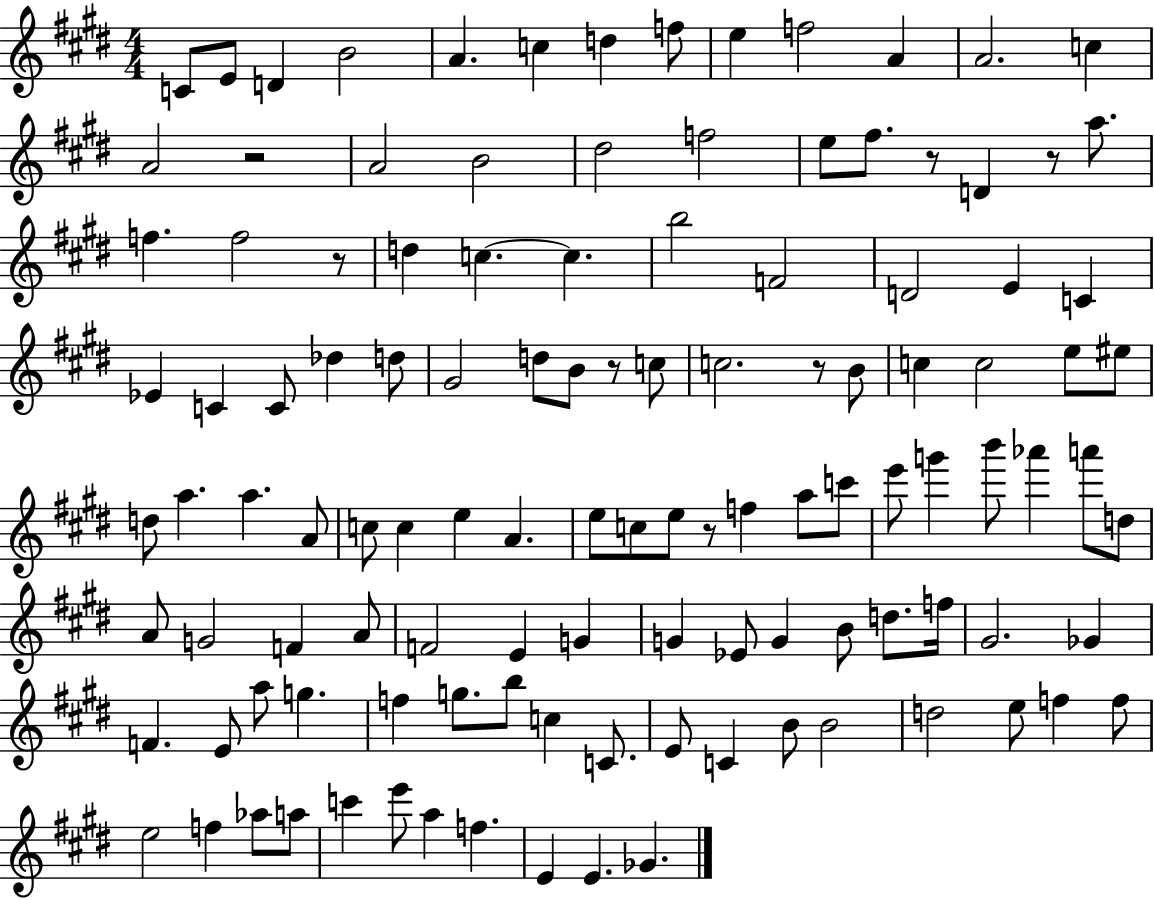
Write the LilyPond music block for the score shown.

{
  \clef treble
  \numericTimeSignature
  \time 4/4
  \key e \major
  c'8 e'8 d'4 b'2 | a'4. c''4 d''4 f''8 | e''4 f''2 a'4 | a'2. c''4 | \break a'2 r2 | a'2 b'2 | dis''2 f''2 | e''8 fis''8. r8 d'4 r8 a''8. | \break f''4. f''2 r8 | d''4 c''4.~ c''4. | b''2 f'2 | d'2 e'4 c'4 | \break ees'4 c'4 c'8 des''4 d''8 | gis'2 d''8 b'8 r8 c''8 | c''2. r8 b'8 | c''4 c''2 e''8 eis''8 | \break d''8 a''4. a''4. a'8 | c''8 c''4 e''4 a'4. | e''8 c''8 e''8 r8 f''4 a''8 c'''8 | e'''8 g'''4 b'''8 aes'''4 a'''8 d''8 | \break a'8 g'2 f'4 a'8 | f'2 e'4 g'4 | g'4 ees'8 g'4 b'8 d''8. f''16 | gis'2. ges'4 | \break f'4. e'8 a''8 g''4. | f''4 g''8. b''8 c''4 c'8. | e'8 c'4 b'8 b'2 | d''2 e''8 f''4 f''8 | \break e''2 f''4 aes''8 a''8 | c'''4 e'''8 a''4 f''4. | e'4 e'4. ges'4. | \bar "|."
}